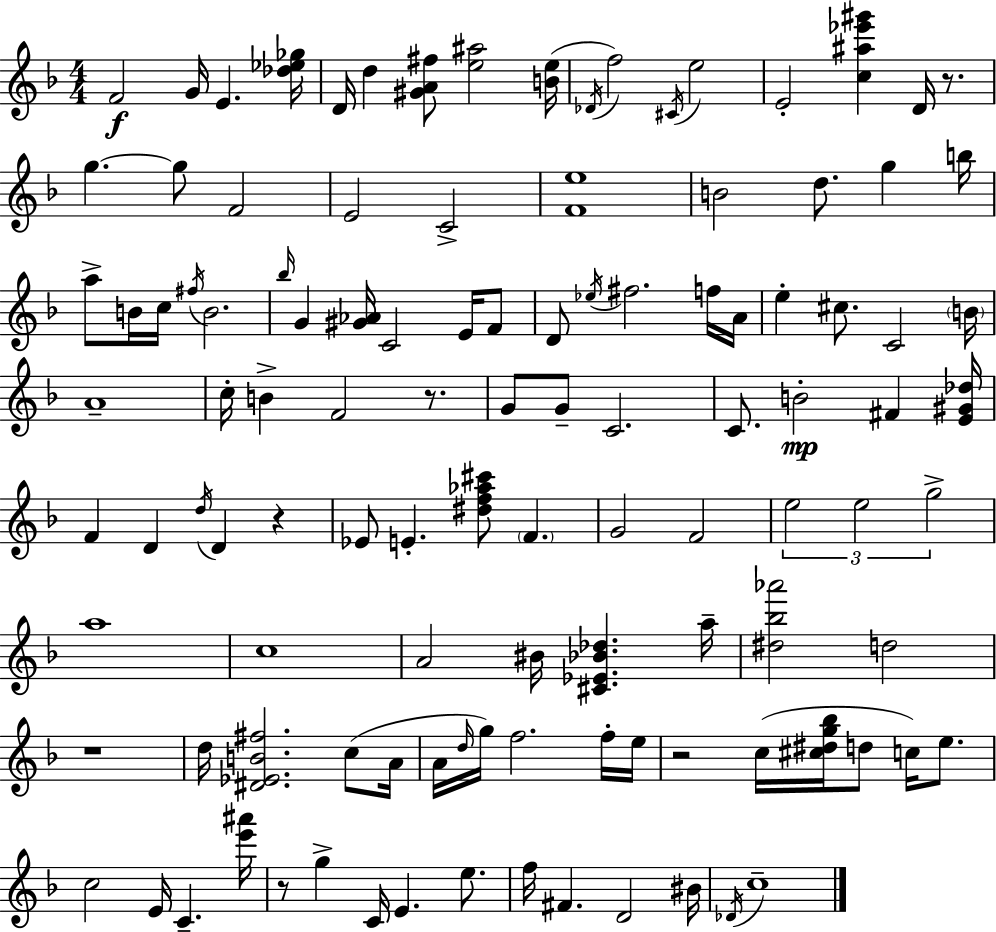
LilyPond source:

{
  \clef treble
  \numericTimeSignature
  \time 4/4
  \key d \minor
  f'2\f g'16 e'4. <des'' ees'' ges''>16 | d'16 d''4 <gis' a' fis''>8 <e'' ais''>2 <b' e''>16( | \acciaccatura { des'16 } f''2) \acciaccatura { cis'16 } e''2 | e'2-. <c'' ais'' ees''' gis'''>4 d'16 r8. | \break g''4.~ g''8 f'2 | e'2 c'2-> | <f' e''>1 | b'2 d''8. g''4 b''16 | \break a''8-> b'16 c''16 \acciaccatura { fis''16 } b'2. | \grace { bes''16 } g'4 <gis' aes'>16 c'2 e'16 f'8 | d'8 \acciaccatura { ees''16 } fis''2. f''16 a'16 | e''4-. cis''8. c'2 \parenthesize b'16 | \break a'1-- | c''16-. b'4-> f'2 r8. | g'8 g'8-- c'2. | c'8. b'2-.\mp fis'4 <e' gis' des''>16 | \break f'4 d'4 \acciaccatura { d''16 } d'4 r4 | ees'8 e'4.-. <dis'' f'' aes'' cis'''>8 \parenthesize f'4. | g'2 f'2 | \tuplet 3/2 { e''2 e''2 g''2-> } | \break a''1 | c''1 | a'2 bis'16 <cis' ees' bes' des''>4. a''16-- | <dis'' bes'' aes'''>2 d''2 | \break r1 | d''16 <dis' ees' b' fis''>2. c''8( a'16 | a'16 \grace { d''16 }) g''16 f''2. f''16-. e''16 | r2 c''16( <cis'' dis'' g'' bes''>16 d''8 c''16) e''8. | \break c''2 e'16 c'4.-- <e''' ais'''>16 | r8 g''4-> c'16 e'4. e''8. | f''16 fis'4. d'2 bis'16 | \acciaccatura { des'16 } c''1-- | \break \bar "|."
}